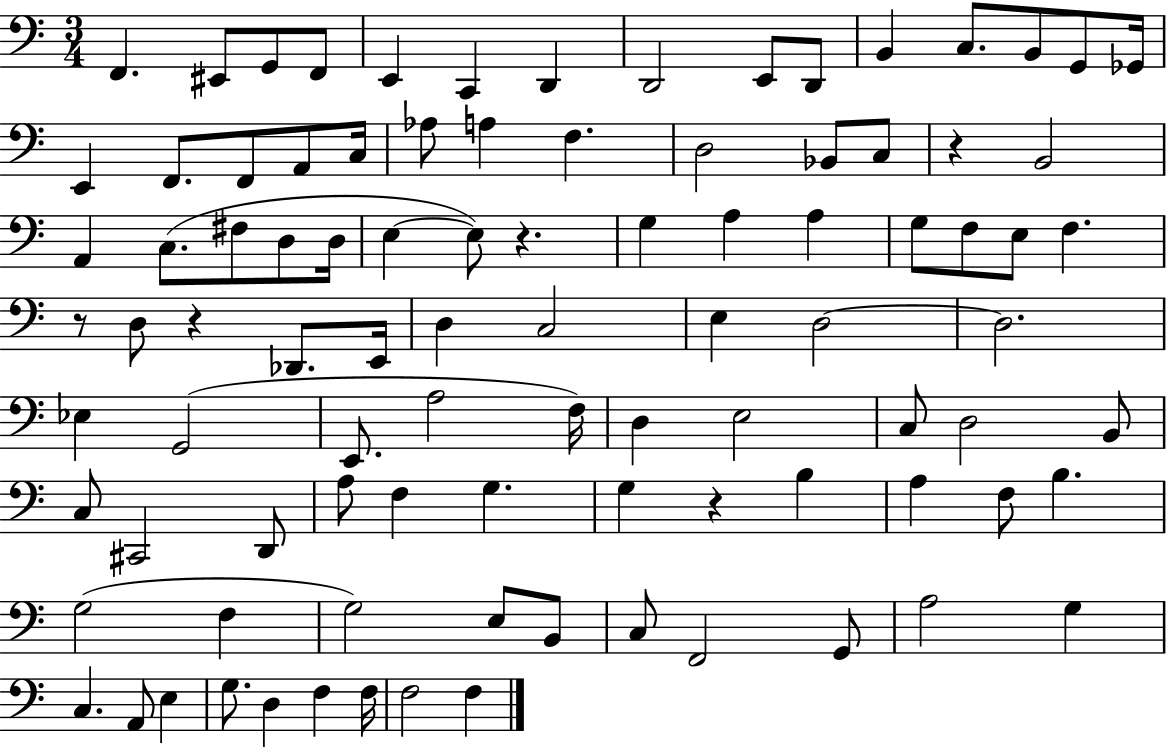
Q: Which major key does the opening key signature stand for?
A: C major